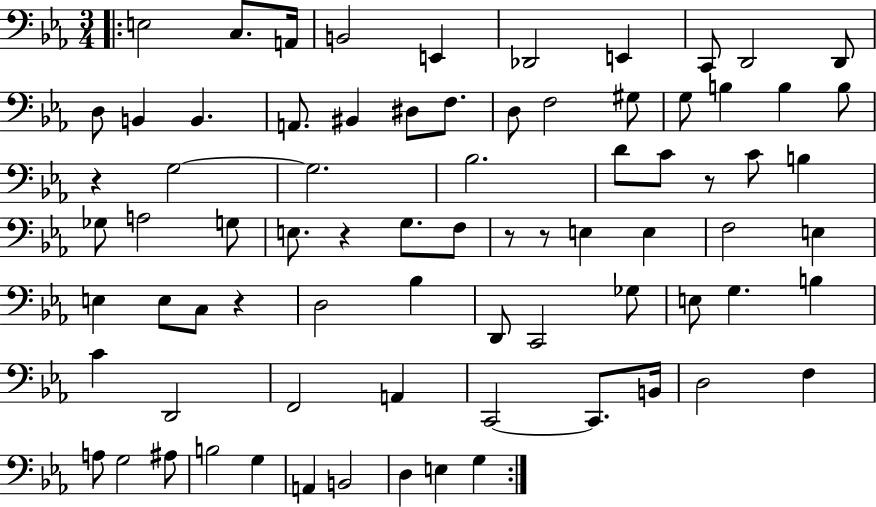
X:1
T:
M:3/4
L:1/8
K:Eb clef=bass
|: =E,4 C,3/2 =A,,/2 | =B,,4 =E,,2 | _D,,4 =E,,2 | C,, D,,4 D,, |
D, =B,,2 =B,,3 | =A,,3/2 ^B,,2 ^D, F,3/2 | D, F,4 ^G, | G, =B,2 =B,2 =B, |
z2 G,4- | G,6 | B,6 | D C z C =B,2 |
_G, =A,4 =G, | =E,3/2 z2 G,3/2 F, | z z =E,2 =E,2 | F,4 =E,2 |
=E,2 =E, C, z2 | D,4 B,2 | D,, C,,4 _G, | =E, G,3 =B,2 |
C2 D,,4 | F,,4 =A,,2 | C,,4- C,,3/2 =B,,/2 | D,4 F,2 |
=A, G,4 ^A, | =B,4 G,2 | =A,,2 =B,,4 | D,2 =E,2 G,2 :|